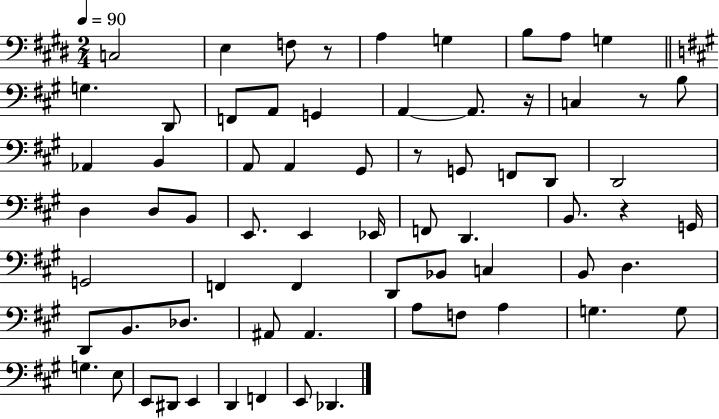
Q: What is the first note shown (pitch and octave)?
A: C3